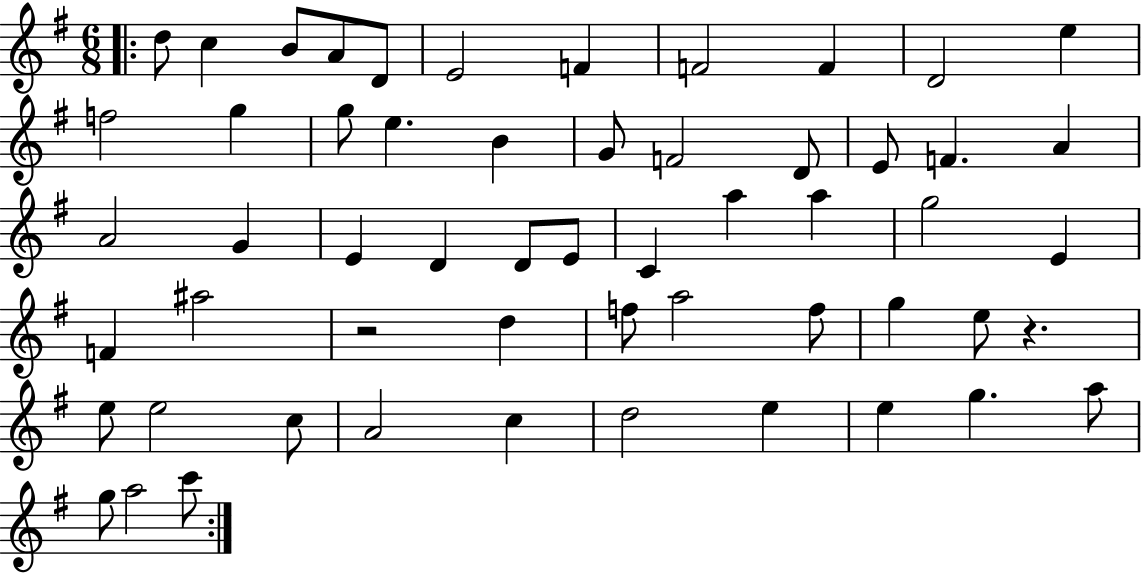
{
  \clef treble
  \numericTimeSignature
  \time 6/8
  \key g \major
  \repeat volta 2 { \bar ".|:" d''8 c''4 b'8 a'8 d'8 | e'2 f'4 | f'2 f'4 | d'2 e''4 | \break f''2 g''4 | g''8 e''4. b'4 | g'8 f'2 d'8 | e'8 f'4. a'4 | \break a'2 g'4 | e'4 d'4 d'8 e'8 | c'4 a''4 a''4 | g''2 e'4 | \break f'4 ais''2 | r2 d''4 | f''8 a''2 f''8 | g''4 e''8 r4. | \break e''8 e''2 c''8 | a'2 c''4 | d''2 e''4 | e''4 g''4. a''8 | \break g''8 a''2 c'''8 | }
}